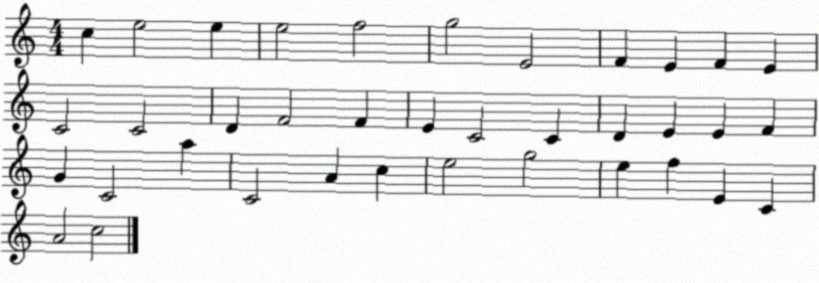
X:1
T:
M:4/4
L:1/8
K:C
c2 e4 e2 | e4 f4 | g4 E4 | F2 E2 F2 E2 |
C4 C4 | D2 F4 F2 | E2 C4 C2 | D2 E2 E2 F2 |
G2 C4 a2 | C4 A2 c2 | e4 g4 | e2 f2 E2 C2 |
A4 c4 |]